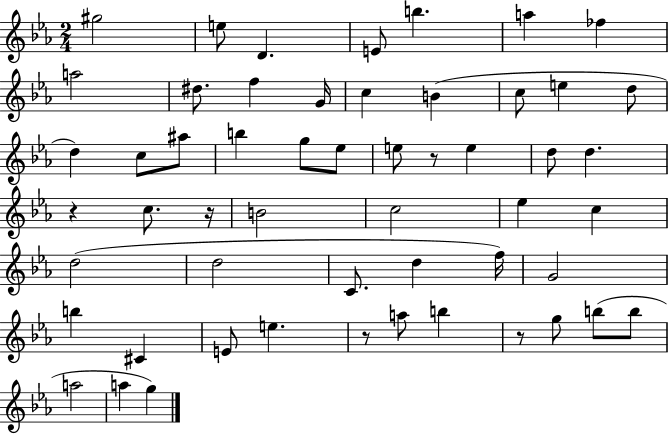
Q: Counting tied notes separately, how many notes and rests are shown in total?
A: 54